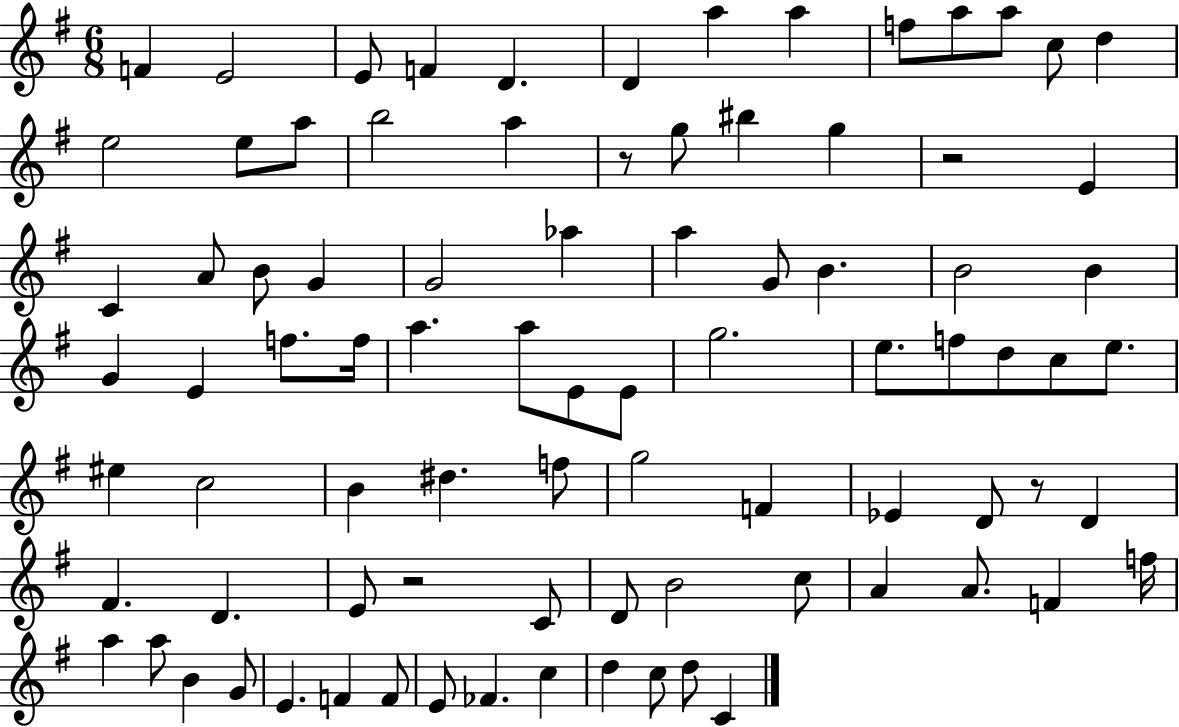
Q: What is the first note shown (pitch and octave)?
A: F4